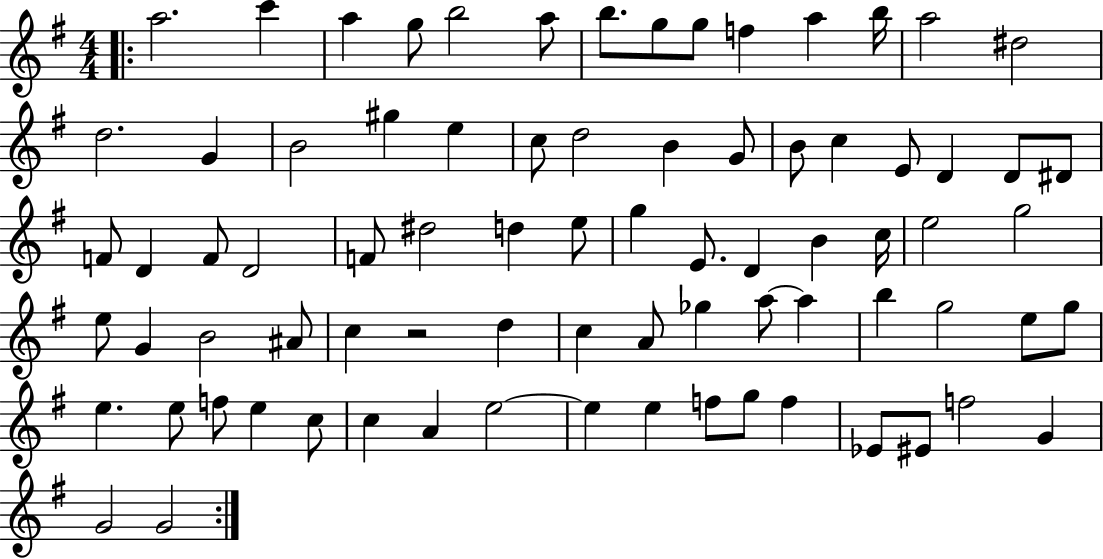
A5/h. C6/q A5/q G5/e B5/h A5/e B5/e. G5/e G5/e F5/q A5/q B5/s A5/h D#5/h D5/h. G4/q B4/h G#5/q E5/q C5/e D5/h B4/q G4/e B4/e C5/q E4/e D4/q D4/e D#4/e F4/e D4/q F4/e D4/h F4/e D#5/h D5/q E5/e G5/q E4/e. D4/q B4/q C5/s E5/h G5/h E5/e G4/q B4/h A#4/e C5/q R/h D5/q C5/q A4/e Gb5/q A5/e A5/q B5/q G5/h E5/e G5/e E5/q. E5/e F5/e E5/q C5/e C5/q A4/q E5/h E5/q E5/q F5/e G5/e F5/q Eb4/e E#4/e F5/h G4/q G4/h G4/h